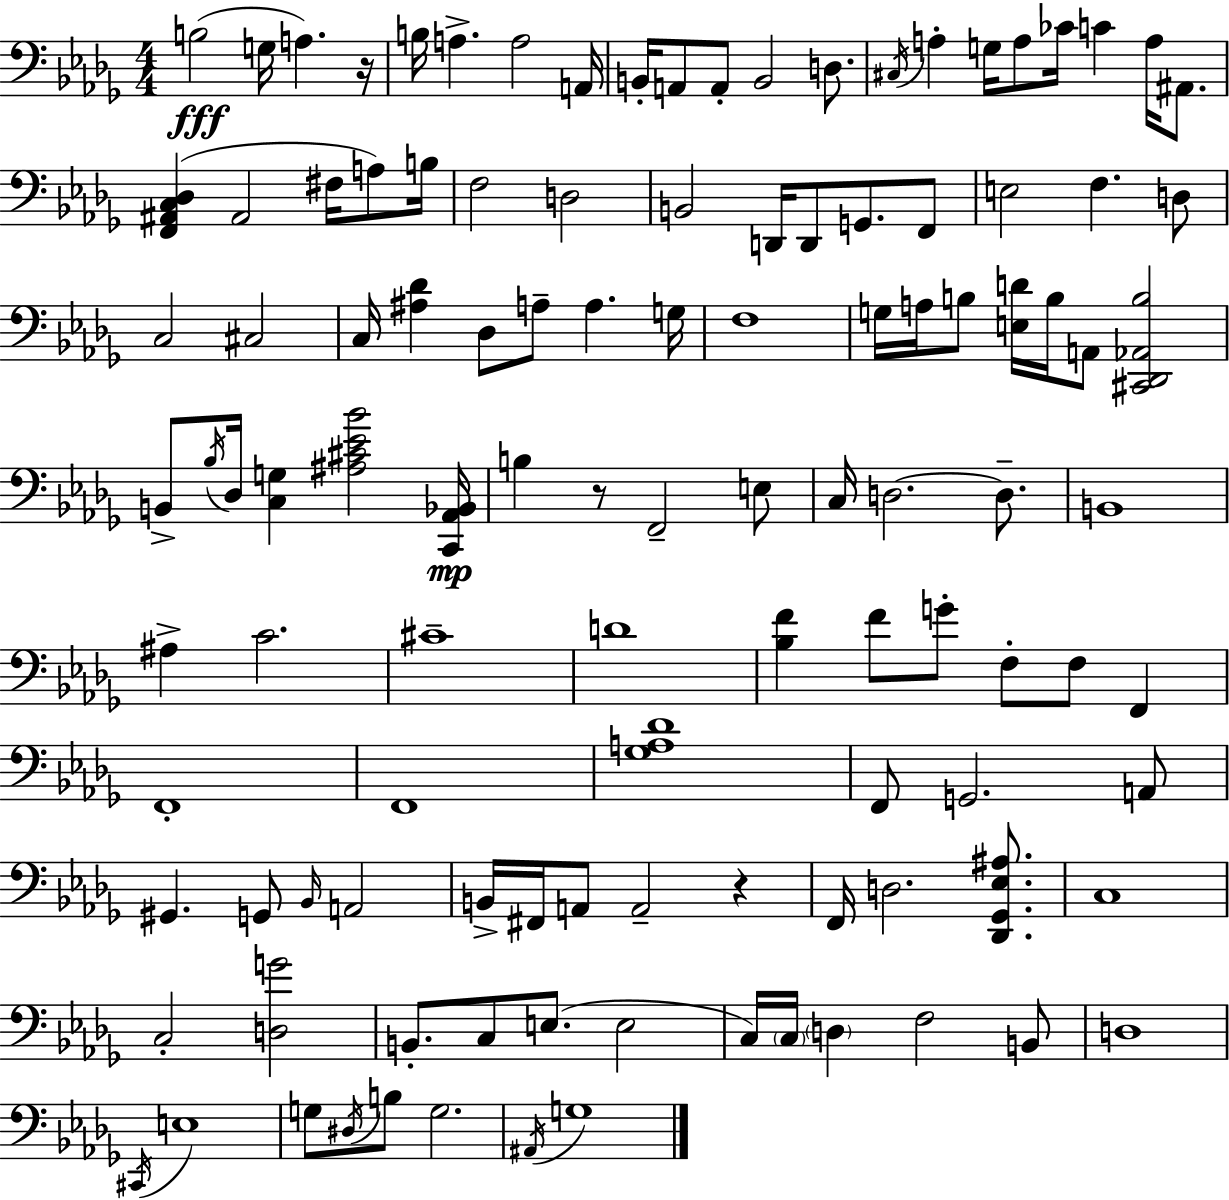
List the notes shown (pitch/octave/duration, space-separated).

B3/h G3/s A3/q. R/s B3/s A3/q. A3/h A2/s B2/s A2/e A2/e B2/h D3/e. {C#3/s} A3/q G3/s A3/e Cb4/s C4/q A3/s A#2/e. [F2,A#2,C3,Db3]/q A#2/h F#3/s A3/e B3/s F3/h D3/h B2/h D2/s D2/e G2/e. F2/e E3/h F3/q. D3/e C3/h C#3/h C3/s [A#3,Db4]/q Db3/e A3/e A3/q. G3/s F3/w G3/s A3/s B3/e [E3,D4]/s B3/s A2/e [C#2,Db2,Ab2,B3]/h B2/e {Bb3/s} Db3/s [C3,G3]/q [A#3,C#4,Eb4,Bb4]/h [C2,Ab2,Bb2]/s B3/q R/e F2/h E3/e C3/s D3/h. D3/e. B2/w A#3/q C4/h. C#4/w D4/w [Bb3,F4]/q F4/e G4/e F3/e F3/e F2/q F2/w F2/w [Gb3,A3,Db4]/w F2/e G2/h. A2/e G#2/q. G2/e {Bb2/s} A2/h B2/s F#2/s A2/e A2/h R/q F2/s D3/h. [Db2,Gb2,Eb3,A#3]/e. C3/w C3/h [D3,G4]/h B2/e. C3/e E3/e. E3/h C3/s C3/s D3/q F3/h B2/e D3/w {C#2/s} E3/w G3/e {D#3/s} B3/e G3/h. {A#2/s} G3/w